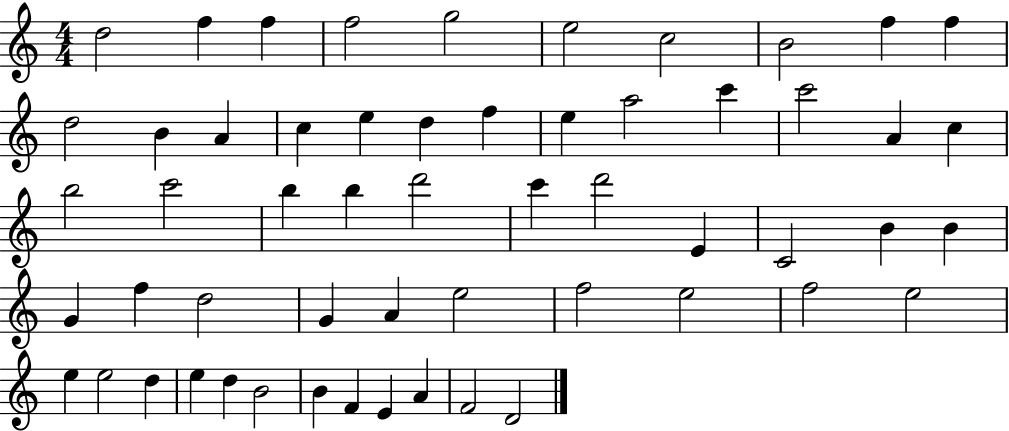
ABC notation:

X:1
T:
M:4/4
L:1/8
K:C
d4 f2 f2 | f4 g4 | e4 c4 | B4 f2 f2 |
d4 B2 A2 | c2 e2 d2 f2 | e2 a4 c'2 | c'4 A2 c2 |
b4 c'4 | b2 b2 d'4 | c'2 d'4 E2 | C4 B2 B2 |
G2 f2 d4 | G2 A2 e4 | f4 e4 | f4 e4 |
e2 e4 d2 | e2 d2 B4 | B2 F2 E2 A2 | F4 D4 |]